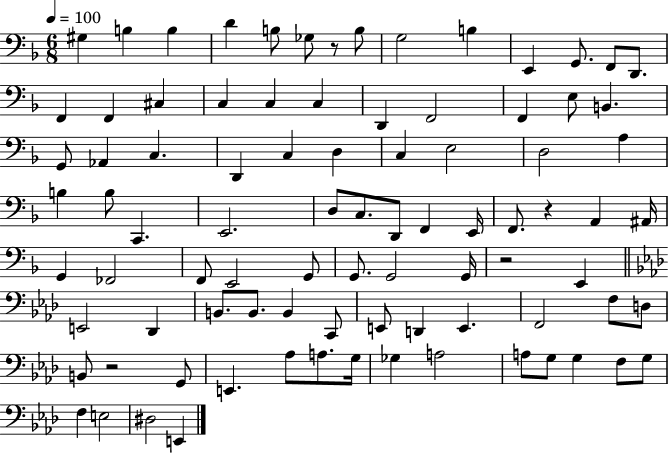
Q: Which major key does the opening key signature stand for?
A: F major